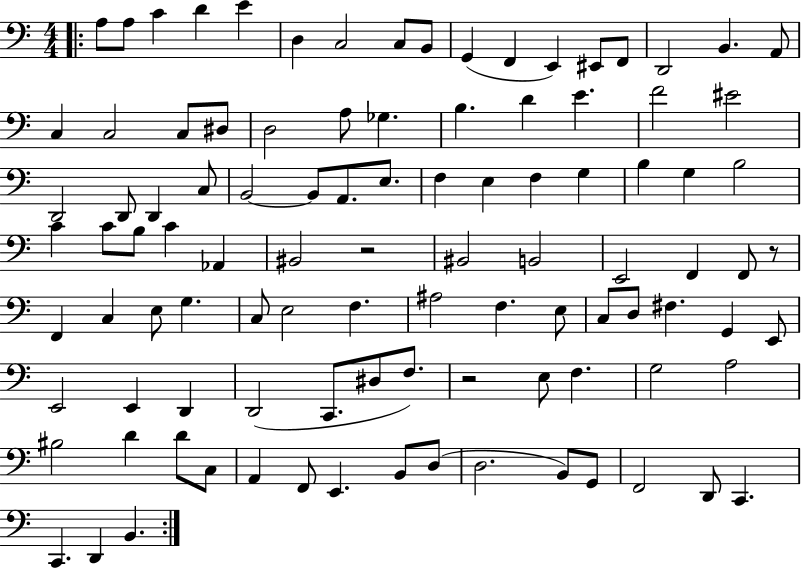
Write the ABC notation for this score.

X:1
T:
M:4/4
L:1/8
K:C clef=bass
|: A, A, C2 D2 E2 | D,2 C,4 C, B,, | (G,,2 F,,2 E,,2) ^E,, F,, | D,,4 B,,3 A,, |
C,2 C,4 C, ^D, | D,4 A, _G,3 | B,3 D2 E3 | F4 ^E4 |
D,,4 D,, D,,2 C, | B,,4- B,, A,,3/2 E,3/2 | F,2 E,2 F,2 G,2 | B,2 G,2 B,4 |
C2 C B, C2 _A,,2 | ^B,,4 z4 | ^B,,4 =B,,4 | E,,4 F,,2 F,, z |
F,,2 C,2 E, G,3 | C, E,4 F,3 | ^A,4 F,3 E, | C, D, ^F,3 G,,2 E,, |
E,,4 E,,2 D,,2 | (D,,4 C,,3/2 ^D, F,3/2) | z4 E, F,3 | G,4 A,4 |
^B,4 D2 D C, | A,,2 F,, E,,3 B,, (D, | D,6 B,,) G,, | F,,4 D,, C,,3 |
C,,3 D,,2 B,,3 :|